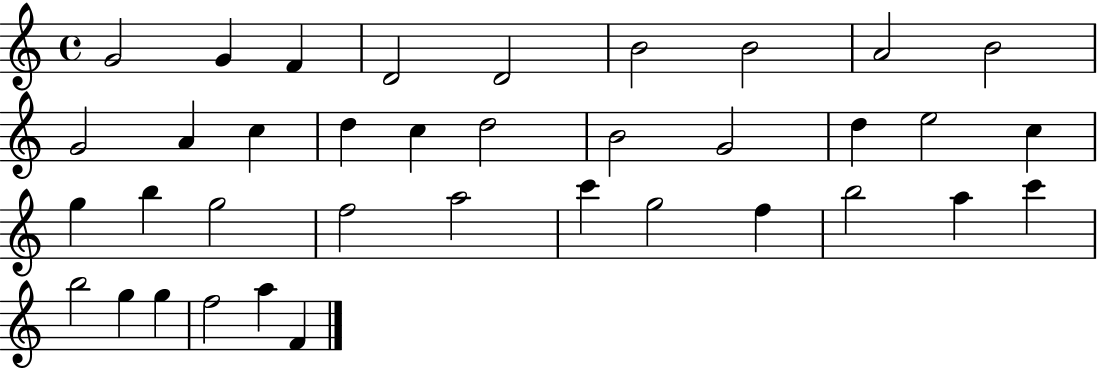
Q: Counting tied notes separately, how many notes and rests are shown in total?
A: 37